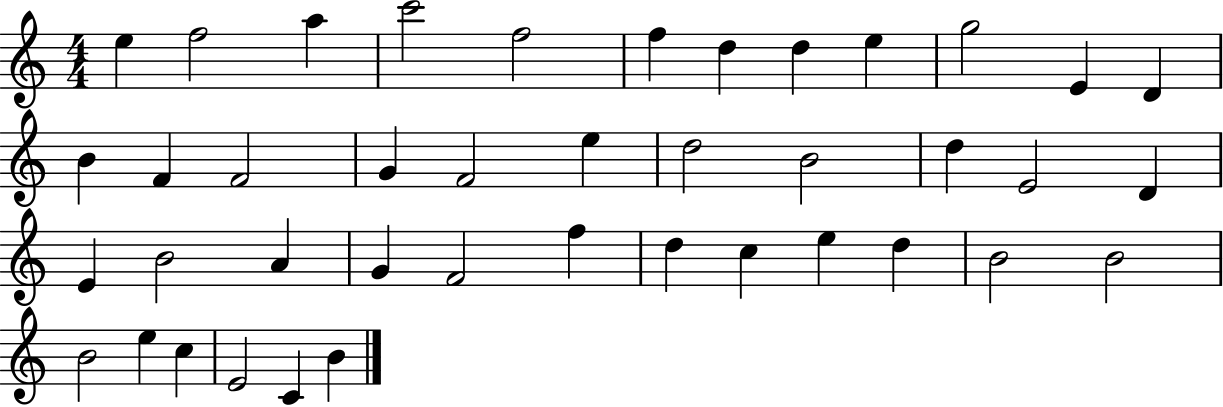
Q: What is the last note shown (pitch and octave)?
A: B4